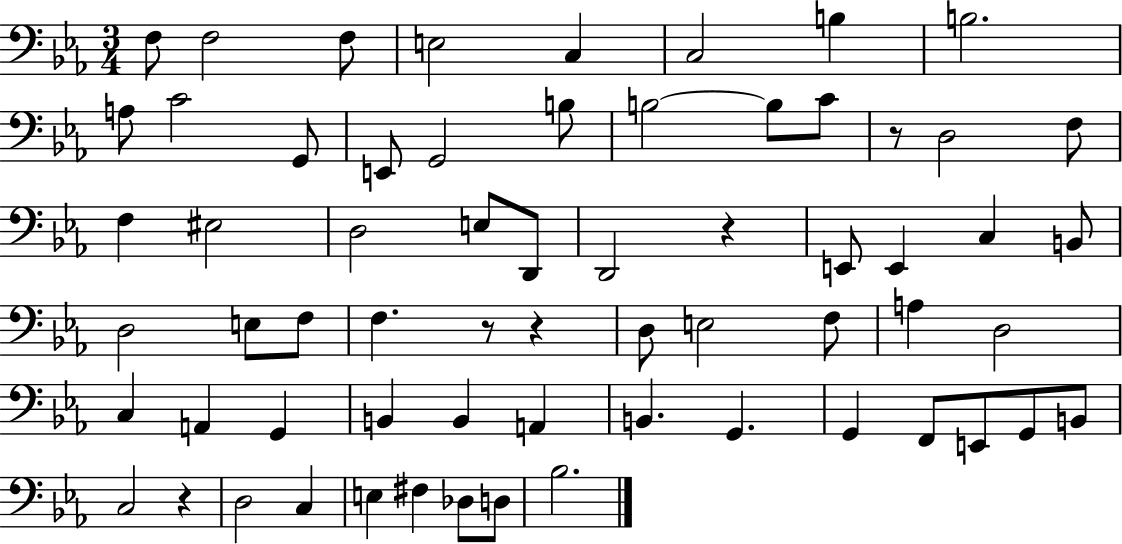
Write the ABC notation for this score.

X:1
T:
M:3/4
L:1/8
K:Eb clef=bass
F, F,4 F, | =E,4 C,2 | C,4 =B,2 | =B,6 |
=A, C4 G,, | =E,, G,,4 =B, | =B,4- =B, C | z D,4 F, |
F,2 ^E,4 | D,4 =E, D,, | D,,4 z2 | =E,, =E,,2 C,2 =B,, |
D,4 =E, F, | F,3 z z2 | D, =E,4 F, | =A,2 D,4 |
C,2 =A,,2 G,,2 | =B,,2 =B,,2 =A,,2 | =B,,3 G,,3 | G,,2 F,, =E,, G,, =B,, |
C,4 z2 | D,4 C,2 | =E,2 ^F,2 _D, =D, | B,6 |]